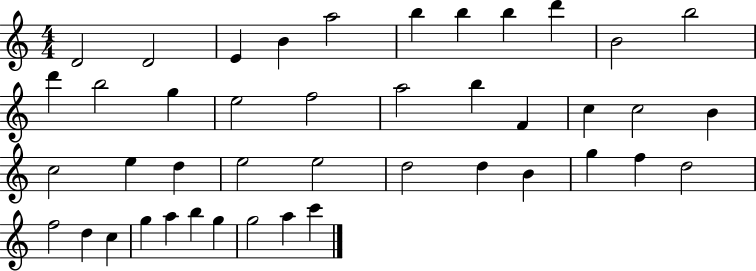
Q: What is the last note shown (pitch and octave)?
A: C6